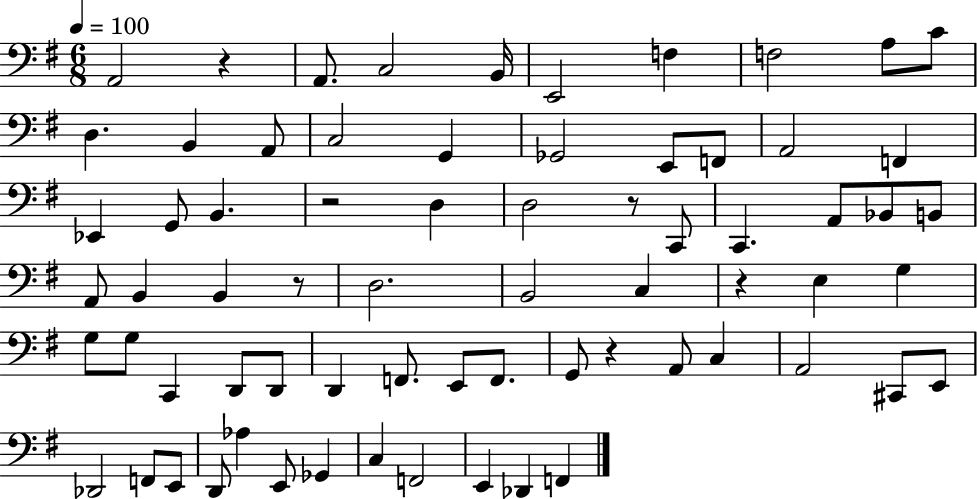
{
  \clef bass
  \numericTimeSignature
  \time 6/8
  \key g \major
  \tempo 4 = 100
  a,2 r4 | a,8. c2 b,16 | e,2 f4 | f2 a8 c'8 | \break d4. b,4 a,8 | c2 g,4 | ges,2 e,8 f,8 | a,2 f,4 | \break ees,4 g,8 b,4. | r2 d4 | d2 r8 c,8 | c,4. a,8 bes,8 b,8 | \break a,8 b,4 b,4 r8 | d2. | b,2 c4 | r4 e4 g4 | \break g8 g8 c,4 d,8 d,8 | d,4 f,8. e,8 f,8. | g,8 r4 a,8 c4 | a,2 cis,8 e,8 | \break des,2 f,8 e,8 | d,8 aes4 e,8 ges,4 | c4 f,2 | e,4 des,4 f,4 | \break \bar "|."
}